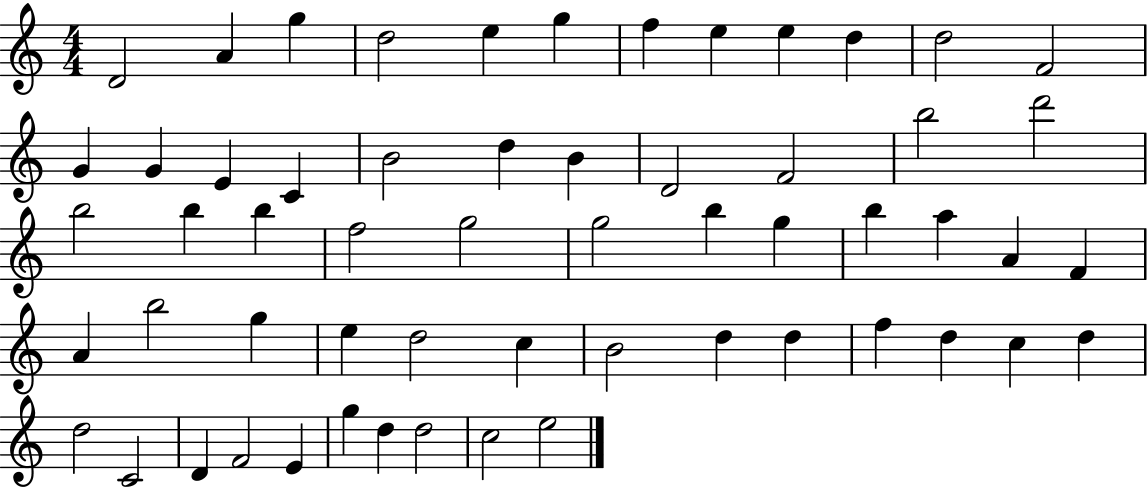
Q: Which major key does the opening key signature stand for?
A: C major